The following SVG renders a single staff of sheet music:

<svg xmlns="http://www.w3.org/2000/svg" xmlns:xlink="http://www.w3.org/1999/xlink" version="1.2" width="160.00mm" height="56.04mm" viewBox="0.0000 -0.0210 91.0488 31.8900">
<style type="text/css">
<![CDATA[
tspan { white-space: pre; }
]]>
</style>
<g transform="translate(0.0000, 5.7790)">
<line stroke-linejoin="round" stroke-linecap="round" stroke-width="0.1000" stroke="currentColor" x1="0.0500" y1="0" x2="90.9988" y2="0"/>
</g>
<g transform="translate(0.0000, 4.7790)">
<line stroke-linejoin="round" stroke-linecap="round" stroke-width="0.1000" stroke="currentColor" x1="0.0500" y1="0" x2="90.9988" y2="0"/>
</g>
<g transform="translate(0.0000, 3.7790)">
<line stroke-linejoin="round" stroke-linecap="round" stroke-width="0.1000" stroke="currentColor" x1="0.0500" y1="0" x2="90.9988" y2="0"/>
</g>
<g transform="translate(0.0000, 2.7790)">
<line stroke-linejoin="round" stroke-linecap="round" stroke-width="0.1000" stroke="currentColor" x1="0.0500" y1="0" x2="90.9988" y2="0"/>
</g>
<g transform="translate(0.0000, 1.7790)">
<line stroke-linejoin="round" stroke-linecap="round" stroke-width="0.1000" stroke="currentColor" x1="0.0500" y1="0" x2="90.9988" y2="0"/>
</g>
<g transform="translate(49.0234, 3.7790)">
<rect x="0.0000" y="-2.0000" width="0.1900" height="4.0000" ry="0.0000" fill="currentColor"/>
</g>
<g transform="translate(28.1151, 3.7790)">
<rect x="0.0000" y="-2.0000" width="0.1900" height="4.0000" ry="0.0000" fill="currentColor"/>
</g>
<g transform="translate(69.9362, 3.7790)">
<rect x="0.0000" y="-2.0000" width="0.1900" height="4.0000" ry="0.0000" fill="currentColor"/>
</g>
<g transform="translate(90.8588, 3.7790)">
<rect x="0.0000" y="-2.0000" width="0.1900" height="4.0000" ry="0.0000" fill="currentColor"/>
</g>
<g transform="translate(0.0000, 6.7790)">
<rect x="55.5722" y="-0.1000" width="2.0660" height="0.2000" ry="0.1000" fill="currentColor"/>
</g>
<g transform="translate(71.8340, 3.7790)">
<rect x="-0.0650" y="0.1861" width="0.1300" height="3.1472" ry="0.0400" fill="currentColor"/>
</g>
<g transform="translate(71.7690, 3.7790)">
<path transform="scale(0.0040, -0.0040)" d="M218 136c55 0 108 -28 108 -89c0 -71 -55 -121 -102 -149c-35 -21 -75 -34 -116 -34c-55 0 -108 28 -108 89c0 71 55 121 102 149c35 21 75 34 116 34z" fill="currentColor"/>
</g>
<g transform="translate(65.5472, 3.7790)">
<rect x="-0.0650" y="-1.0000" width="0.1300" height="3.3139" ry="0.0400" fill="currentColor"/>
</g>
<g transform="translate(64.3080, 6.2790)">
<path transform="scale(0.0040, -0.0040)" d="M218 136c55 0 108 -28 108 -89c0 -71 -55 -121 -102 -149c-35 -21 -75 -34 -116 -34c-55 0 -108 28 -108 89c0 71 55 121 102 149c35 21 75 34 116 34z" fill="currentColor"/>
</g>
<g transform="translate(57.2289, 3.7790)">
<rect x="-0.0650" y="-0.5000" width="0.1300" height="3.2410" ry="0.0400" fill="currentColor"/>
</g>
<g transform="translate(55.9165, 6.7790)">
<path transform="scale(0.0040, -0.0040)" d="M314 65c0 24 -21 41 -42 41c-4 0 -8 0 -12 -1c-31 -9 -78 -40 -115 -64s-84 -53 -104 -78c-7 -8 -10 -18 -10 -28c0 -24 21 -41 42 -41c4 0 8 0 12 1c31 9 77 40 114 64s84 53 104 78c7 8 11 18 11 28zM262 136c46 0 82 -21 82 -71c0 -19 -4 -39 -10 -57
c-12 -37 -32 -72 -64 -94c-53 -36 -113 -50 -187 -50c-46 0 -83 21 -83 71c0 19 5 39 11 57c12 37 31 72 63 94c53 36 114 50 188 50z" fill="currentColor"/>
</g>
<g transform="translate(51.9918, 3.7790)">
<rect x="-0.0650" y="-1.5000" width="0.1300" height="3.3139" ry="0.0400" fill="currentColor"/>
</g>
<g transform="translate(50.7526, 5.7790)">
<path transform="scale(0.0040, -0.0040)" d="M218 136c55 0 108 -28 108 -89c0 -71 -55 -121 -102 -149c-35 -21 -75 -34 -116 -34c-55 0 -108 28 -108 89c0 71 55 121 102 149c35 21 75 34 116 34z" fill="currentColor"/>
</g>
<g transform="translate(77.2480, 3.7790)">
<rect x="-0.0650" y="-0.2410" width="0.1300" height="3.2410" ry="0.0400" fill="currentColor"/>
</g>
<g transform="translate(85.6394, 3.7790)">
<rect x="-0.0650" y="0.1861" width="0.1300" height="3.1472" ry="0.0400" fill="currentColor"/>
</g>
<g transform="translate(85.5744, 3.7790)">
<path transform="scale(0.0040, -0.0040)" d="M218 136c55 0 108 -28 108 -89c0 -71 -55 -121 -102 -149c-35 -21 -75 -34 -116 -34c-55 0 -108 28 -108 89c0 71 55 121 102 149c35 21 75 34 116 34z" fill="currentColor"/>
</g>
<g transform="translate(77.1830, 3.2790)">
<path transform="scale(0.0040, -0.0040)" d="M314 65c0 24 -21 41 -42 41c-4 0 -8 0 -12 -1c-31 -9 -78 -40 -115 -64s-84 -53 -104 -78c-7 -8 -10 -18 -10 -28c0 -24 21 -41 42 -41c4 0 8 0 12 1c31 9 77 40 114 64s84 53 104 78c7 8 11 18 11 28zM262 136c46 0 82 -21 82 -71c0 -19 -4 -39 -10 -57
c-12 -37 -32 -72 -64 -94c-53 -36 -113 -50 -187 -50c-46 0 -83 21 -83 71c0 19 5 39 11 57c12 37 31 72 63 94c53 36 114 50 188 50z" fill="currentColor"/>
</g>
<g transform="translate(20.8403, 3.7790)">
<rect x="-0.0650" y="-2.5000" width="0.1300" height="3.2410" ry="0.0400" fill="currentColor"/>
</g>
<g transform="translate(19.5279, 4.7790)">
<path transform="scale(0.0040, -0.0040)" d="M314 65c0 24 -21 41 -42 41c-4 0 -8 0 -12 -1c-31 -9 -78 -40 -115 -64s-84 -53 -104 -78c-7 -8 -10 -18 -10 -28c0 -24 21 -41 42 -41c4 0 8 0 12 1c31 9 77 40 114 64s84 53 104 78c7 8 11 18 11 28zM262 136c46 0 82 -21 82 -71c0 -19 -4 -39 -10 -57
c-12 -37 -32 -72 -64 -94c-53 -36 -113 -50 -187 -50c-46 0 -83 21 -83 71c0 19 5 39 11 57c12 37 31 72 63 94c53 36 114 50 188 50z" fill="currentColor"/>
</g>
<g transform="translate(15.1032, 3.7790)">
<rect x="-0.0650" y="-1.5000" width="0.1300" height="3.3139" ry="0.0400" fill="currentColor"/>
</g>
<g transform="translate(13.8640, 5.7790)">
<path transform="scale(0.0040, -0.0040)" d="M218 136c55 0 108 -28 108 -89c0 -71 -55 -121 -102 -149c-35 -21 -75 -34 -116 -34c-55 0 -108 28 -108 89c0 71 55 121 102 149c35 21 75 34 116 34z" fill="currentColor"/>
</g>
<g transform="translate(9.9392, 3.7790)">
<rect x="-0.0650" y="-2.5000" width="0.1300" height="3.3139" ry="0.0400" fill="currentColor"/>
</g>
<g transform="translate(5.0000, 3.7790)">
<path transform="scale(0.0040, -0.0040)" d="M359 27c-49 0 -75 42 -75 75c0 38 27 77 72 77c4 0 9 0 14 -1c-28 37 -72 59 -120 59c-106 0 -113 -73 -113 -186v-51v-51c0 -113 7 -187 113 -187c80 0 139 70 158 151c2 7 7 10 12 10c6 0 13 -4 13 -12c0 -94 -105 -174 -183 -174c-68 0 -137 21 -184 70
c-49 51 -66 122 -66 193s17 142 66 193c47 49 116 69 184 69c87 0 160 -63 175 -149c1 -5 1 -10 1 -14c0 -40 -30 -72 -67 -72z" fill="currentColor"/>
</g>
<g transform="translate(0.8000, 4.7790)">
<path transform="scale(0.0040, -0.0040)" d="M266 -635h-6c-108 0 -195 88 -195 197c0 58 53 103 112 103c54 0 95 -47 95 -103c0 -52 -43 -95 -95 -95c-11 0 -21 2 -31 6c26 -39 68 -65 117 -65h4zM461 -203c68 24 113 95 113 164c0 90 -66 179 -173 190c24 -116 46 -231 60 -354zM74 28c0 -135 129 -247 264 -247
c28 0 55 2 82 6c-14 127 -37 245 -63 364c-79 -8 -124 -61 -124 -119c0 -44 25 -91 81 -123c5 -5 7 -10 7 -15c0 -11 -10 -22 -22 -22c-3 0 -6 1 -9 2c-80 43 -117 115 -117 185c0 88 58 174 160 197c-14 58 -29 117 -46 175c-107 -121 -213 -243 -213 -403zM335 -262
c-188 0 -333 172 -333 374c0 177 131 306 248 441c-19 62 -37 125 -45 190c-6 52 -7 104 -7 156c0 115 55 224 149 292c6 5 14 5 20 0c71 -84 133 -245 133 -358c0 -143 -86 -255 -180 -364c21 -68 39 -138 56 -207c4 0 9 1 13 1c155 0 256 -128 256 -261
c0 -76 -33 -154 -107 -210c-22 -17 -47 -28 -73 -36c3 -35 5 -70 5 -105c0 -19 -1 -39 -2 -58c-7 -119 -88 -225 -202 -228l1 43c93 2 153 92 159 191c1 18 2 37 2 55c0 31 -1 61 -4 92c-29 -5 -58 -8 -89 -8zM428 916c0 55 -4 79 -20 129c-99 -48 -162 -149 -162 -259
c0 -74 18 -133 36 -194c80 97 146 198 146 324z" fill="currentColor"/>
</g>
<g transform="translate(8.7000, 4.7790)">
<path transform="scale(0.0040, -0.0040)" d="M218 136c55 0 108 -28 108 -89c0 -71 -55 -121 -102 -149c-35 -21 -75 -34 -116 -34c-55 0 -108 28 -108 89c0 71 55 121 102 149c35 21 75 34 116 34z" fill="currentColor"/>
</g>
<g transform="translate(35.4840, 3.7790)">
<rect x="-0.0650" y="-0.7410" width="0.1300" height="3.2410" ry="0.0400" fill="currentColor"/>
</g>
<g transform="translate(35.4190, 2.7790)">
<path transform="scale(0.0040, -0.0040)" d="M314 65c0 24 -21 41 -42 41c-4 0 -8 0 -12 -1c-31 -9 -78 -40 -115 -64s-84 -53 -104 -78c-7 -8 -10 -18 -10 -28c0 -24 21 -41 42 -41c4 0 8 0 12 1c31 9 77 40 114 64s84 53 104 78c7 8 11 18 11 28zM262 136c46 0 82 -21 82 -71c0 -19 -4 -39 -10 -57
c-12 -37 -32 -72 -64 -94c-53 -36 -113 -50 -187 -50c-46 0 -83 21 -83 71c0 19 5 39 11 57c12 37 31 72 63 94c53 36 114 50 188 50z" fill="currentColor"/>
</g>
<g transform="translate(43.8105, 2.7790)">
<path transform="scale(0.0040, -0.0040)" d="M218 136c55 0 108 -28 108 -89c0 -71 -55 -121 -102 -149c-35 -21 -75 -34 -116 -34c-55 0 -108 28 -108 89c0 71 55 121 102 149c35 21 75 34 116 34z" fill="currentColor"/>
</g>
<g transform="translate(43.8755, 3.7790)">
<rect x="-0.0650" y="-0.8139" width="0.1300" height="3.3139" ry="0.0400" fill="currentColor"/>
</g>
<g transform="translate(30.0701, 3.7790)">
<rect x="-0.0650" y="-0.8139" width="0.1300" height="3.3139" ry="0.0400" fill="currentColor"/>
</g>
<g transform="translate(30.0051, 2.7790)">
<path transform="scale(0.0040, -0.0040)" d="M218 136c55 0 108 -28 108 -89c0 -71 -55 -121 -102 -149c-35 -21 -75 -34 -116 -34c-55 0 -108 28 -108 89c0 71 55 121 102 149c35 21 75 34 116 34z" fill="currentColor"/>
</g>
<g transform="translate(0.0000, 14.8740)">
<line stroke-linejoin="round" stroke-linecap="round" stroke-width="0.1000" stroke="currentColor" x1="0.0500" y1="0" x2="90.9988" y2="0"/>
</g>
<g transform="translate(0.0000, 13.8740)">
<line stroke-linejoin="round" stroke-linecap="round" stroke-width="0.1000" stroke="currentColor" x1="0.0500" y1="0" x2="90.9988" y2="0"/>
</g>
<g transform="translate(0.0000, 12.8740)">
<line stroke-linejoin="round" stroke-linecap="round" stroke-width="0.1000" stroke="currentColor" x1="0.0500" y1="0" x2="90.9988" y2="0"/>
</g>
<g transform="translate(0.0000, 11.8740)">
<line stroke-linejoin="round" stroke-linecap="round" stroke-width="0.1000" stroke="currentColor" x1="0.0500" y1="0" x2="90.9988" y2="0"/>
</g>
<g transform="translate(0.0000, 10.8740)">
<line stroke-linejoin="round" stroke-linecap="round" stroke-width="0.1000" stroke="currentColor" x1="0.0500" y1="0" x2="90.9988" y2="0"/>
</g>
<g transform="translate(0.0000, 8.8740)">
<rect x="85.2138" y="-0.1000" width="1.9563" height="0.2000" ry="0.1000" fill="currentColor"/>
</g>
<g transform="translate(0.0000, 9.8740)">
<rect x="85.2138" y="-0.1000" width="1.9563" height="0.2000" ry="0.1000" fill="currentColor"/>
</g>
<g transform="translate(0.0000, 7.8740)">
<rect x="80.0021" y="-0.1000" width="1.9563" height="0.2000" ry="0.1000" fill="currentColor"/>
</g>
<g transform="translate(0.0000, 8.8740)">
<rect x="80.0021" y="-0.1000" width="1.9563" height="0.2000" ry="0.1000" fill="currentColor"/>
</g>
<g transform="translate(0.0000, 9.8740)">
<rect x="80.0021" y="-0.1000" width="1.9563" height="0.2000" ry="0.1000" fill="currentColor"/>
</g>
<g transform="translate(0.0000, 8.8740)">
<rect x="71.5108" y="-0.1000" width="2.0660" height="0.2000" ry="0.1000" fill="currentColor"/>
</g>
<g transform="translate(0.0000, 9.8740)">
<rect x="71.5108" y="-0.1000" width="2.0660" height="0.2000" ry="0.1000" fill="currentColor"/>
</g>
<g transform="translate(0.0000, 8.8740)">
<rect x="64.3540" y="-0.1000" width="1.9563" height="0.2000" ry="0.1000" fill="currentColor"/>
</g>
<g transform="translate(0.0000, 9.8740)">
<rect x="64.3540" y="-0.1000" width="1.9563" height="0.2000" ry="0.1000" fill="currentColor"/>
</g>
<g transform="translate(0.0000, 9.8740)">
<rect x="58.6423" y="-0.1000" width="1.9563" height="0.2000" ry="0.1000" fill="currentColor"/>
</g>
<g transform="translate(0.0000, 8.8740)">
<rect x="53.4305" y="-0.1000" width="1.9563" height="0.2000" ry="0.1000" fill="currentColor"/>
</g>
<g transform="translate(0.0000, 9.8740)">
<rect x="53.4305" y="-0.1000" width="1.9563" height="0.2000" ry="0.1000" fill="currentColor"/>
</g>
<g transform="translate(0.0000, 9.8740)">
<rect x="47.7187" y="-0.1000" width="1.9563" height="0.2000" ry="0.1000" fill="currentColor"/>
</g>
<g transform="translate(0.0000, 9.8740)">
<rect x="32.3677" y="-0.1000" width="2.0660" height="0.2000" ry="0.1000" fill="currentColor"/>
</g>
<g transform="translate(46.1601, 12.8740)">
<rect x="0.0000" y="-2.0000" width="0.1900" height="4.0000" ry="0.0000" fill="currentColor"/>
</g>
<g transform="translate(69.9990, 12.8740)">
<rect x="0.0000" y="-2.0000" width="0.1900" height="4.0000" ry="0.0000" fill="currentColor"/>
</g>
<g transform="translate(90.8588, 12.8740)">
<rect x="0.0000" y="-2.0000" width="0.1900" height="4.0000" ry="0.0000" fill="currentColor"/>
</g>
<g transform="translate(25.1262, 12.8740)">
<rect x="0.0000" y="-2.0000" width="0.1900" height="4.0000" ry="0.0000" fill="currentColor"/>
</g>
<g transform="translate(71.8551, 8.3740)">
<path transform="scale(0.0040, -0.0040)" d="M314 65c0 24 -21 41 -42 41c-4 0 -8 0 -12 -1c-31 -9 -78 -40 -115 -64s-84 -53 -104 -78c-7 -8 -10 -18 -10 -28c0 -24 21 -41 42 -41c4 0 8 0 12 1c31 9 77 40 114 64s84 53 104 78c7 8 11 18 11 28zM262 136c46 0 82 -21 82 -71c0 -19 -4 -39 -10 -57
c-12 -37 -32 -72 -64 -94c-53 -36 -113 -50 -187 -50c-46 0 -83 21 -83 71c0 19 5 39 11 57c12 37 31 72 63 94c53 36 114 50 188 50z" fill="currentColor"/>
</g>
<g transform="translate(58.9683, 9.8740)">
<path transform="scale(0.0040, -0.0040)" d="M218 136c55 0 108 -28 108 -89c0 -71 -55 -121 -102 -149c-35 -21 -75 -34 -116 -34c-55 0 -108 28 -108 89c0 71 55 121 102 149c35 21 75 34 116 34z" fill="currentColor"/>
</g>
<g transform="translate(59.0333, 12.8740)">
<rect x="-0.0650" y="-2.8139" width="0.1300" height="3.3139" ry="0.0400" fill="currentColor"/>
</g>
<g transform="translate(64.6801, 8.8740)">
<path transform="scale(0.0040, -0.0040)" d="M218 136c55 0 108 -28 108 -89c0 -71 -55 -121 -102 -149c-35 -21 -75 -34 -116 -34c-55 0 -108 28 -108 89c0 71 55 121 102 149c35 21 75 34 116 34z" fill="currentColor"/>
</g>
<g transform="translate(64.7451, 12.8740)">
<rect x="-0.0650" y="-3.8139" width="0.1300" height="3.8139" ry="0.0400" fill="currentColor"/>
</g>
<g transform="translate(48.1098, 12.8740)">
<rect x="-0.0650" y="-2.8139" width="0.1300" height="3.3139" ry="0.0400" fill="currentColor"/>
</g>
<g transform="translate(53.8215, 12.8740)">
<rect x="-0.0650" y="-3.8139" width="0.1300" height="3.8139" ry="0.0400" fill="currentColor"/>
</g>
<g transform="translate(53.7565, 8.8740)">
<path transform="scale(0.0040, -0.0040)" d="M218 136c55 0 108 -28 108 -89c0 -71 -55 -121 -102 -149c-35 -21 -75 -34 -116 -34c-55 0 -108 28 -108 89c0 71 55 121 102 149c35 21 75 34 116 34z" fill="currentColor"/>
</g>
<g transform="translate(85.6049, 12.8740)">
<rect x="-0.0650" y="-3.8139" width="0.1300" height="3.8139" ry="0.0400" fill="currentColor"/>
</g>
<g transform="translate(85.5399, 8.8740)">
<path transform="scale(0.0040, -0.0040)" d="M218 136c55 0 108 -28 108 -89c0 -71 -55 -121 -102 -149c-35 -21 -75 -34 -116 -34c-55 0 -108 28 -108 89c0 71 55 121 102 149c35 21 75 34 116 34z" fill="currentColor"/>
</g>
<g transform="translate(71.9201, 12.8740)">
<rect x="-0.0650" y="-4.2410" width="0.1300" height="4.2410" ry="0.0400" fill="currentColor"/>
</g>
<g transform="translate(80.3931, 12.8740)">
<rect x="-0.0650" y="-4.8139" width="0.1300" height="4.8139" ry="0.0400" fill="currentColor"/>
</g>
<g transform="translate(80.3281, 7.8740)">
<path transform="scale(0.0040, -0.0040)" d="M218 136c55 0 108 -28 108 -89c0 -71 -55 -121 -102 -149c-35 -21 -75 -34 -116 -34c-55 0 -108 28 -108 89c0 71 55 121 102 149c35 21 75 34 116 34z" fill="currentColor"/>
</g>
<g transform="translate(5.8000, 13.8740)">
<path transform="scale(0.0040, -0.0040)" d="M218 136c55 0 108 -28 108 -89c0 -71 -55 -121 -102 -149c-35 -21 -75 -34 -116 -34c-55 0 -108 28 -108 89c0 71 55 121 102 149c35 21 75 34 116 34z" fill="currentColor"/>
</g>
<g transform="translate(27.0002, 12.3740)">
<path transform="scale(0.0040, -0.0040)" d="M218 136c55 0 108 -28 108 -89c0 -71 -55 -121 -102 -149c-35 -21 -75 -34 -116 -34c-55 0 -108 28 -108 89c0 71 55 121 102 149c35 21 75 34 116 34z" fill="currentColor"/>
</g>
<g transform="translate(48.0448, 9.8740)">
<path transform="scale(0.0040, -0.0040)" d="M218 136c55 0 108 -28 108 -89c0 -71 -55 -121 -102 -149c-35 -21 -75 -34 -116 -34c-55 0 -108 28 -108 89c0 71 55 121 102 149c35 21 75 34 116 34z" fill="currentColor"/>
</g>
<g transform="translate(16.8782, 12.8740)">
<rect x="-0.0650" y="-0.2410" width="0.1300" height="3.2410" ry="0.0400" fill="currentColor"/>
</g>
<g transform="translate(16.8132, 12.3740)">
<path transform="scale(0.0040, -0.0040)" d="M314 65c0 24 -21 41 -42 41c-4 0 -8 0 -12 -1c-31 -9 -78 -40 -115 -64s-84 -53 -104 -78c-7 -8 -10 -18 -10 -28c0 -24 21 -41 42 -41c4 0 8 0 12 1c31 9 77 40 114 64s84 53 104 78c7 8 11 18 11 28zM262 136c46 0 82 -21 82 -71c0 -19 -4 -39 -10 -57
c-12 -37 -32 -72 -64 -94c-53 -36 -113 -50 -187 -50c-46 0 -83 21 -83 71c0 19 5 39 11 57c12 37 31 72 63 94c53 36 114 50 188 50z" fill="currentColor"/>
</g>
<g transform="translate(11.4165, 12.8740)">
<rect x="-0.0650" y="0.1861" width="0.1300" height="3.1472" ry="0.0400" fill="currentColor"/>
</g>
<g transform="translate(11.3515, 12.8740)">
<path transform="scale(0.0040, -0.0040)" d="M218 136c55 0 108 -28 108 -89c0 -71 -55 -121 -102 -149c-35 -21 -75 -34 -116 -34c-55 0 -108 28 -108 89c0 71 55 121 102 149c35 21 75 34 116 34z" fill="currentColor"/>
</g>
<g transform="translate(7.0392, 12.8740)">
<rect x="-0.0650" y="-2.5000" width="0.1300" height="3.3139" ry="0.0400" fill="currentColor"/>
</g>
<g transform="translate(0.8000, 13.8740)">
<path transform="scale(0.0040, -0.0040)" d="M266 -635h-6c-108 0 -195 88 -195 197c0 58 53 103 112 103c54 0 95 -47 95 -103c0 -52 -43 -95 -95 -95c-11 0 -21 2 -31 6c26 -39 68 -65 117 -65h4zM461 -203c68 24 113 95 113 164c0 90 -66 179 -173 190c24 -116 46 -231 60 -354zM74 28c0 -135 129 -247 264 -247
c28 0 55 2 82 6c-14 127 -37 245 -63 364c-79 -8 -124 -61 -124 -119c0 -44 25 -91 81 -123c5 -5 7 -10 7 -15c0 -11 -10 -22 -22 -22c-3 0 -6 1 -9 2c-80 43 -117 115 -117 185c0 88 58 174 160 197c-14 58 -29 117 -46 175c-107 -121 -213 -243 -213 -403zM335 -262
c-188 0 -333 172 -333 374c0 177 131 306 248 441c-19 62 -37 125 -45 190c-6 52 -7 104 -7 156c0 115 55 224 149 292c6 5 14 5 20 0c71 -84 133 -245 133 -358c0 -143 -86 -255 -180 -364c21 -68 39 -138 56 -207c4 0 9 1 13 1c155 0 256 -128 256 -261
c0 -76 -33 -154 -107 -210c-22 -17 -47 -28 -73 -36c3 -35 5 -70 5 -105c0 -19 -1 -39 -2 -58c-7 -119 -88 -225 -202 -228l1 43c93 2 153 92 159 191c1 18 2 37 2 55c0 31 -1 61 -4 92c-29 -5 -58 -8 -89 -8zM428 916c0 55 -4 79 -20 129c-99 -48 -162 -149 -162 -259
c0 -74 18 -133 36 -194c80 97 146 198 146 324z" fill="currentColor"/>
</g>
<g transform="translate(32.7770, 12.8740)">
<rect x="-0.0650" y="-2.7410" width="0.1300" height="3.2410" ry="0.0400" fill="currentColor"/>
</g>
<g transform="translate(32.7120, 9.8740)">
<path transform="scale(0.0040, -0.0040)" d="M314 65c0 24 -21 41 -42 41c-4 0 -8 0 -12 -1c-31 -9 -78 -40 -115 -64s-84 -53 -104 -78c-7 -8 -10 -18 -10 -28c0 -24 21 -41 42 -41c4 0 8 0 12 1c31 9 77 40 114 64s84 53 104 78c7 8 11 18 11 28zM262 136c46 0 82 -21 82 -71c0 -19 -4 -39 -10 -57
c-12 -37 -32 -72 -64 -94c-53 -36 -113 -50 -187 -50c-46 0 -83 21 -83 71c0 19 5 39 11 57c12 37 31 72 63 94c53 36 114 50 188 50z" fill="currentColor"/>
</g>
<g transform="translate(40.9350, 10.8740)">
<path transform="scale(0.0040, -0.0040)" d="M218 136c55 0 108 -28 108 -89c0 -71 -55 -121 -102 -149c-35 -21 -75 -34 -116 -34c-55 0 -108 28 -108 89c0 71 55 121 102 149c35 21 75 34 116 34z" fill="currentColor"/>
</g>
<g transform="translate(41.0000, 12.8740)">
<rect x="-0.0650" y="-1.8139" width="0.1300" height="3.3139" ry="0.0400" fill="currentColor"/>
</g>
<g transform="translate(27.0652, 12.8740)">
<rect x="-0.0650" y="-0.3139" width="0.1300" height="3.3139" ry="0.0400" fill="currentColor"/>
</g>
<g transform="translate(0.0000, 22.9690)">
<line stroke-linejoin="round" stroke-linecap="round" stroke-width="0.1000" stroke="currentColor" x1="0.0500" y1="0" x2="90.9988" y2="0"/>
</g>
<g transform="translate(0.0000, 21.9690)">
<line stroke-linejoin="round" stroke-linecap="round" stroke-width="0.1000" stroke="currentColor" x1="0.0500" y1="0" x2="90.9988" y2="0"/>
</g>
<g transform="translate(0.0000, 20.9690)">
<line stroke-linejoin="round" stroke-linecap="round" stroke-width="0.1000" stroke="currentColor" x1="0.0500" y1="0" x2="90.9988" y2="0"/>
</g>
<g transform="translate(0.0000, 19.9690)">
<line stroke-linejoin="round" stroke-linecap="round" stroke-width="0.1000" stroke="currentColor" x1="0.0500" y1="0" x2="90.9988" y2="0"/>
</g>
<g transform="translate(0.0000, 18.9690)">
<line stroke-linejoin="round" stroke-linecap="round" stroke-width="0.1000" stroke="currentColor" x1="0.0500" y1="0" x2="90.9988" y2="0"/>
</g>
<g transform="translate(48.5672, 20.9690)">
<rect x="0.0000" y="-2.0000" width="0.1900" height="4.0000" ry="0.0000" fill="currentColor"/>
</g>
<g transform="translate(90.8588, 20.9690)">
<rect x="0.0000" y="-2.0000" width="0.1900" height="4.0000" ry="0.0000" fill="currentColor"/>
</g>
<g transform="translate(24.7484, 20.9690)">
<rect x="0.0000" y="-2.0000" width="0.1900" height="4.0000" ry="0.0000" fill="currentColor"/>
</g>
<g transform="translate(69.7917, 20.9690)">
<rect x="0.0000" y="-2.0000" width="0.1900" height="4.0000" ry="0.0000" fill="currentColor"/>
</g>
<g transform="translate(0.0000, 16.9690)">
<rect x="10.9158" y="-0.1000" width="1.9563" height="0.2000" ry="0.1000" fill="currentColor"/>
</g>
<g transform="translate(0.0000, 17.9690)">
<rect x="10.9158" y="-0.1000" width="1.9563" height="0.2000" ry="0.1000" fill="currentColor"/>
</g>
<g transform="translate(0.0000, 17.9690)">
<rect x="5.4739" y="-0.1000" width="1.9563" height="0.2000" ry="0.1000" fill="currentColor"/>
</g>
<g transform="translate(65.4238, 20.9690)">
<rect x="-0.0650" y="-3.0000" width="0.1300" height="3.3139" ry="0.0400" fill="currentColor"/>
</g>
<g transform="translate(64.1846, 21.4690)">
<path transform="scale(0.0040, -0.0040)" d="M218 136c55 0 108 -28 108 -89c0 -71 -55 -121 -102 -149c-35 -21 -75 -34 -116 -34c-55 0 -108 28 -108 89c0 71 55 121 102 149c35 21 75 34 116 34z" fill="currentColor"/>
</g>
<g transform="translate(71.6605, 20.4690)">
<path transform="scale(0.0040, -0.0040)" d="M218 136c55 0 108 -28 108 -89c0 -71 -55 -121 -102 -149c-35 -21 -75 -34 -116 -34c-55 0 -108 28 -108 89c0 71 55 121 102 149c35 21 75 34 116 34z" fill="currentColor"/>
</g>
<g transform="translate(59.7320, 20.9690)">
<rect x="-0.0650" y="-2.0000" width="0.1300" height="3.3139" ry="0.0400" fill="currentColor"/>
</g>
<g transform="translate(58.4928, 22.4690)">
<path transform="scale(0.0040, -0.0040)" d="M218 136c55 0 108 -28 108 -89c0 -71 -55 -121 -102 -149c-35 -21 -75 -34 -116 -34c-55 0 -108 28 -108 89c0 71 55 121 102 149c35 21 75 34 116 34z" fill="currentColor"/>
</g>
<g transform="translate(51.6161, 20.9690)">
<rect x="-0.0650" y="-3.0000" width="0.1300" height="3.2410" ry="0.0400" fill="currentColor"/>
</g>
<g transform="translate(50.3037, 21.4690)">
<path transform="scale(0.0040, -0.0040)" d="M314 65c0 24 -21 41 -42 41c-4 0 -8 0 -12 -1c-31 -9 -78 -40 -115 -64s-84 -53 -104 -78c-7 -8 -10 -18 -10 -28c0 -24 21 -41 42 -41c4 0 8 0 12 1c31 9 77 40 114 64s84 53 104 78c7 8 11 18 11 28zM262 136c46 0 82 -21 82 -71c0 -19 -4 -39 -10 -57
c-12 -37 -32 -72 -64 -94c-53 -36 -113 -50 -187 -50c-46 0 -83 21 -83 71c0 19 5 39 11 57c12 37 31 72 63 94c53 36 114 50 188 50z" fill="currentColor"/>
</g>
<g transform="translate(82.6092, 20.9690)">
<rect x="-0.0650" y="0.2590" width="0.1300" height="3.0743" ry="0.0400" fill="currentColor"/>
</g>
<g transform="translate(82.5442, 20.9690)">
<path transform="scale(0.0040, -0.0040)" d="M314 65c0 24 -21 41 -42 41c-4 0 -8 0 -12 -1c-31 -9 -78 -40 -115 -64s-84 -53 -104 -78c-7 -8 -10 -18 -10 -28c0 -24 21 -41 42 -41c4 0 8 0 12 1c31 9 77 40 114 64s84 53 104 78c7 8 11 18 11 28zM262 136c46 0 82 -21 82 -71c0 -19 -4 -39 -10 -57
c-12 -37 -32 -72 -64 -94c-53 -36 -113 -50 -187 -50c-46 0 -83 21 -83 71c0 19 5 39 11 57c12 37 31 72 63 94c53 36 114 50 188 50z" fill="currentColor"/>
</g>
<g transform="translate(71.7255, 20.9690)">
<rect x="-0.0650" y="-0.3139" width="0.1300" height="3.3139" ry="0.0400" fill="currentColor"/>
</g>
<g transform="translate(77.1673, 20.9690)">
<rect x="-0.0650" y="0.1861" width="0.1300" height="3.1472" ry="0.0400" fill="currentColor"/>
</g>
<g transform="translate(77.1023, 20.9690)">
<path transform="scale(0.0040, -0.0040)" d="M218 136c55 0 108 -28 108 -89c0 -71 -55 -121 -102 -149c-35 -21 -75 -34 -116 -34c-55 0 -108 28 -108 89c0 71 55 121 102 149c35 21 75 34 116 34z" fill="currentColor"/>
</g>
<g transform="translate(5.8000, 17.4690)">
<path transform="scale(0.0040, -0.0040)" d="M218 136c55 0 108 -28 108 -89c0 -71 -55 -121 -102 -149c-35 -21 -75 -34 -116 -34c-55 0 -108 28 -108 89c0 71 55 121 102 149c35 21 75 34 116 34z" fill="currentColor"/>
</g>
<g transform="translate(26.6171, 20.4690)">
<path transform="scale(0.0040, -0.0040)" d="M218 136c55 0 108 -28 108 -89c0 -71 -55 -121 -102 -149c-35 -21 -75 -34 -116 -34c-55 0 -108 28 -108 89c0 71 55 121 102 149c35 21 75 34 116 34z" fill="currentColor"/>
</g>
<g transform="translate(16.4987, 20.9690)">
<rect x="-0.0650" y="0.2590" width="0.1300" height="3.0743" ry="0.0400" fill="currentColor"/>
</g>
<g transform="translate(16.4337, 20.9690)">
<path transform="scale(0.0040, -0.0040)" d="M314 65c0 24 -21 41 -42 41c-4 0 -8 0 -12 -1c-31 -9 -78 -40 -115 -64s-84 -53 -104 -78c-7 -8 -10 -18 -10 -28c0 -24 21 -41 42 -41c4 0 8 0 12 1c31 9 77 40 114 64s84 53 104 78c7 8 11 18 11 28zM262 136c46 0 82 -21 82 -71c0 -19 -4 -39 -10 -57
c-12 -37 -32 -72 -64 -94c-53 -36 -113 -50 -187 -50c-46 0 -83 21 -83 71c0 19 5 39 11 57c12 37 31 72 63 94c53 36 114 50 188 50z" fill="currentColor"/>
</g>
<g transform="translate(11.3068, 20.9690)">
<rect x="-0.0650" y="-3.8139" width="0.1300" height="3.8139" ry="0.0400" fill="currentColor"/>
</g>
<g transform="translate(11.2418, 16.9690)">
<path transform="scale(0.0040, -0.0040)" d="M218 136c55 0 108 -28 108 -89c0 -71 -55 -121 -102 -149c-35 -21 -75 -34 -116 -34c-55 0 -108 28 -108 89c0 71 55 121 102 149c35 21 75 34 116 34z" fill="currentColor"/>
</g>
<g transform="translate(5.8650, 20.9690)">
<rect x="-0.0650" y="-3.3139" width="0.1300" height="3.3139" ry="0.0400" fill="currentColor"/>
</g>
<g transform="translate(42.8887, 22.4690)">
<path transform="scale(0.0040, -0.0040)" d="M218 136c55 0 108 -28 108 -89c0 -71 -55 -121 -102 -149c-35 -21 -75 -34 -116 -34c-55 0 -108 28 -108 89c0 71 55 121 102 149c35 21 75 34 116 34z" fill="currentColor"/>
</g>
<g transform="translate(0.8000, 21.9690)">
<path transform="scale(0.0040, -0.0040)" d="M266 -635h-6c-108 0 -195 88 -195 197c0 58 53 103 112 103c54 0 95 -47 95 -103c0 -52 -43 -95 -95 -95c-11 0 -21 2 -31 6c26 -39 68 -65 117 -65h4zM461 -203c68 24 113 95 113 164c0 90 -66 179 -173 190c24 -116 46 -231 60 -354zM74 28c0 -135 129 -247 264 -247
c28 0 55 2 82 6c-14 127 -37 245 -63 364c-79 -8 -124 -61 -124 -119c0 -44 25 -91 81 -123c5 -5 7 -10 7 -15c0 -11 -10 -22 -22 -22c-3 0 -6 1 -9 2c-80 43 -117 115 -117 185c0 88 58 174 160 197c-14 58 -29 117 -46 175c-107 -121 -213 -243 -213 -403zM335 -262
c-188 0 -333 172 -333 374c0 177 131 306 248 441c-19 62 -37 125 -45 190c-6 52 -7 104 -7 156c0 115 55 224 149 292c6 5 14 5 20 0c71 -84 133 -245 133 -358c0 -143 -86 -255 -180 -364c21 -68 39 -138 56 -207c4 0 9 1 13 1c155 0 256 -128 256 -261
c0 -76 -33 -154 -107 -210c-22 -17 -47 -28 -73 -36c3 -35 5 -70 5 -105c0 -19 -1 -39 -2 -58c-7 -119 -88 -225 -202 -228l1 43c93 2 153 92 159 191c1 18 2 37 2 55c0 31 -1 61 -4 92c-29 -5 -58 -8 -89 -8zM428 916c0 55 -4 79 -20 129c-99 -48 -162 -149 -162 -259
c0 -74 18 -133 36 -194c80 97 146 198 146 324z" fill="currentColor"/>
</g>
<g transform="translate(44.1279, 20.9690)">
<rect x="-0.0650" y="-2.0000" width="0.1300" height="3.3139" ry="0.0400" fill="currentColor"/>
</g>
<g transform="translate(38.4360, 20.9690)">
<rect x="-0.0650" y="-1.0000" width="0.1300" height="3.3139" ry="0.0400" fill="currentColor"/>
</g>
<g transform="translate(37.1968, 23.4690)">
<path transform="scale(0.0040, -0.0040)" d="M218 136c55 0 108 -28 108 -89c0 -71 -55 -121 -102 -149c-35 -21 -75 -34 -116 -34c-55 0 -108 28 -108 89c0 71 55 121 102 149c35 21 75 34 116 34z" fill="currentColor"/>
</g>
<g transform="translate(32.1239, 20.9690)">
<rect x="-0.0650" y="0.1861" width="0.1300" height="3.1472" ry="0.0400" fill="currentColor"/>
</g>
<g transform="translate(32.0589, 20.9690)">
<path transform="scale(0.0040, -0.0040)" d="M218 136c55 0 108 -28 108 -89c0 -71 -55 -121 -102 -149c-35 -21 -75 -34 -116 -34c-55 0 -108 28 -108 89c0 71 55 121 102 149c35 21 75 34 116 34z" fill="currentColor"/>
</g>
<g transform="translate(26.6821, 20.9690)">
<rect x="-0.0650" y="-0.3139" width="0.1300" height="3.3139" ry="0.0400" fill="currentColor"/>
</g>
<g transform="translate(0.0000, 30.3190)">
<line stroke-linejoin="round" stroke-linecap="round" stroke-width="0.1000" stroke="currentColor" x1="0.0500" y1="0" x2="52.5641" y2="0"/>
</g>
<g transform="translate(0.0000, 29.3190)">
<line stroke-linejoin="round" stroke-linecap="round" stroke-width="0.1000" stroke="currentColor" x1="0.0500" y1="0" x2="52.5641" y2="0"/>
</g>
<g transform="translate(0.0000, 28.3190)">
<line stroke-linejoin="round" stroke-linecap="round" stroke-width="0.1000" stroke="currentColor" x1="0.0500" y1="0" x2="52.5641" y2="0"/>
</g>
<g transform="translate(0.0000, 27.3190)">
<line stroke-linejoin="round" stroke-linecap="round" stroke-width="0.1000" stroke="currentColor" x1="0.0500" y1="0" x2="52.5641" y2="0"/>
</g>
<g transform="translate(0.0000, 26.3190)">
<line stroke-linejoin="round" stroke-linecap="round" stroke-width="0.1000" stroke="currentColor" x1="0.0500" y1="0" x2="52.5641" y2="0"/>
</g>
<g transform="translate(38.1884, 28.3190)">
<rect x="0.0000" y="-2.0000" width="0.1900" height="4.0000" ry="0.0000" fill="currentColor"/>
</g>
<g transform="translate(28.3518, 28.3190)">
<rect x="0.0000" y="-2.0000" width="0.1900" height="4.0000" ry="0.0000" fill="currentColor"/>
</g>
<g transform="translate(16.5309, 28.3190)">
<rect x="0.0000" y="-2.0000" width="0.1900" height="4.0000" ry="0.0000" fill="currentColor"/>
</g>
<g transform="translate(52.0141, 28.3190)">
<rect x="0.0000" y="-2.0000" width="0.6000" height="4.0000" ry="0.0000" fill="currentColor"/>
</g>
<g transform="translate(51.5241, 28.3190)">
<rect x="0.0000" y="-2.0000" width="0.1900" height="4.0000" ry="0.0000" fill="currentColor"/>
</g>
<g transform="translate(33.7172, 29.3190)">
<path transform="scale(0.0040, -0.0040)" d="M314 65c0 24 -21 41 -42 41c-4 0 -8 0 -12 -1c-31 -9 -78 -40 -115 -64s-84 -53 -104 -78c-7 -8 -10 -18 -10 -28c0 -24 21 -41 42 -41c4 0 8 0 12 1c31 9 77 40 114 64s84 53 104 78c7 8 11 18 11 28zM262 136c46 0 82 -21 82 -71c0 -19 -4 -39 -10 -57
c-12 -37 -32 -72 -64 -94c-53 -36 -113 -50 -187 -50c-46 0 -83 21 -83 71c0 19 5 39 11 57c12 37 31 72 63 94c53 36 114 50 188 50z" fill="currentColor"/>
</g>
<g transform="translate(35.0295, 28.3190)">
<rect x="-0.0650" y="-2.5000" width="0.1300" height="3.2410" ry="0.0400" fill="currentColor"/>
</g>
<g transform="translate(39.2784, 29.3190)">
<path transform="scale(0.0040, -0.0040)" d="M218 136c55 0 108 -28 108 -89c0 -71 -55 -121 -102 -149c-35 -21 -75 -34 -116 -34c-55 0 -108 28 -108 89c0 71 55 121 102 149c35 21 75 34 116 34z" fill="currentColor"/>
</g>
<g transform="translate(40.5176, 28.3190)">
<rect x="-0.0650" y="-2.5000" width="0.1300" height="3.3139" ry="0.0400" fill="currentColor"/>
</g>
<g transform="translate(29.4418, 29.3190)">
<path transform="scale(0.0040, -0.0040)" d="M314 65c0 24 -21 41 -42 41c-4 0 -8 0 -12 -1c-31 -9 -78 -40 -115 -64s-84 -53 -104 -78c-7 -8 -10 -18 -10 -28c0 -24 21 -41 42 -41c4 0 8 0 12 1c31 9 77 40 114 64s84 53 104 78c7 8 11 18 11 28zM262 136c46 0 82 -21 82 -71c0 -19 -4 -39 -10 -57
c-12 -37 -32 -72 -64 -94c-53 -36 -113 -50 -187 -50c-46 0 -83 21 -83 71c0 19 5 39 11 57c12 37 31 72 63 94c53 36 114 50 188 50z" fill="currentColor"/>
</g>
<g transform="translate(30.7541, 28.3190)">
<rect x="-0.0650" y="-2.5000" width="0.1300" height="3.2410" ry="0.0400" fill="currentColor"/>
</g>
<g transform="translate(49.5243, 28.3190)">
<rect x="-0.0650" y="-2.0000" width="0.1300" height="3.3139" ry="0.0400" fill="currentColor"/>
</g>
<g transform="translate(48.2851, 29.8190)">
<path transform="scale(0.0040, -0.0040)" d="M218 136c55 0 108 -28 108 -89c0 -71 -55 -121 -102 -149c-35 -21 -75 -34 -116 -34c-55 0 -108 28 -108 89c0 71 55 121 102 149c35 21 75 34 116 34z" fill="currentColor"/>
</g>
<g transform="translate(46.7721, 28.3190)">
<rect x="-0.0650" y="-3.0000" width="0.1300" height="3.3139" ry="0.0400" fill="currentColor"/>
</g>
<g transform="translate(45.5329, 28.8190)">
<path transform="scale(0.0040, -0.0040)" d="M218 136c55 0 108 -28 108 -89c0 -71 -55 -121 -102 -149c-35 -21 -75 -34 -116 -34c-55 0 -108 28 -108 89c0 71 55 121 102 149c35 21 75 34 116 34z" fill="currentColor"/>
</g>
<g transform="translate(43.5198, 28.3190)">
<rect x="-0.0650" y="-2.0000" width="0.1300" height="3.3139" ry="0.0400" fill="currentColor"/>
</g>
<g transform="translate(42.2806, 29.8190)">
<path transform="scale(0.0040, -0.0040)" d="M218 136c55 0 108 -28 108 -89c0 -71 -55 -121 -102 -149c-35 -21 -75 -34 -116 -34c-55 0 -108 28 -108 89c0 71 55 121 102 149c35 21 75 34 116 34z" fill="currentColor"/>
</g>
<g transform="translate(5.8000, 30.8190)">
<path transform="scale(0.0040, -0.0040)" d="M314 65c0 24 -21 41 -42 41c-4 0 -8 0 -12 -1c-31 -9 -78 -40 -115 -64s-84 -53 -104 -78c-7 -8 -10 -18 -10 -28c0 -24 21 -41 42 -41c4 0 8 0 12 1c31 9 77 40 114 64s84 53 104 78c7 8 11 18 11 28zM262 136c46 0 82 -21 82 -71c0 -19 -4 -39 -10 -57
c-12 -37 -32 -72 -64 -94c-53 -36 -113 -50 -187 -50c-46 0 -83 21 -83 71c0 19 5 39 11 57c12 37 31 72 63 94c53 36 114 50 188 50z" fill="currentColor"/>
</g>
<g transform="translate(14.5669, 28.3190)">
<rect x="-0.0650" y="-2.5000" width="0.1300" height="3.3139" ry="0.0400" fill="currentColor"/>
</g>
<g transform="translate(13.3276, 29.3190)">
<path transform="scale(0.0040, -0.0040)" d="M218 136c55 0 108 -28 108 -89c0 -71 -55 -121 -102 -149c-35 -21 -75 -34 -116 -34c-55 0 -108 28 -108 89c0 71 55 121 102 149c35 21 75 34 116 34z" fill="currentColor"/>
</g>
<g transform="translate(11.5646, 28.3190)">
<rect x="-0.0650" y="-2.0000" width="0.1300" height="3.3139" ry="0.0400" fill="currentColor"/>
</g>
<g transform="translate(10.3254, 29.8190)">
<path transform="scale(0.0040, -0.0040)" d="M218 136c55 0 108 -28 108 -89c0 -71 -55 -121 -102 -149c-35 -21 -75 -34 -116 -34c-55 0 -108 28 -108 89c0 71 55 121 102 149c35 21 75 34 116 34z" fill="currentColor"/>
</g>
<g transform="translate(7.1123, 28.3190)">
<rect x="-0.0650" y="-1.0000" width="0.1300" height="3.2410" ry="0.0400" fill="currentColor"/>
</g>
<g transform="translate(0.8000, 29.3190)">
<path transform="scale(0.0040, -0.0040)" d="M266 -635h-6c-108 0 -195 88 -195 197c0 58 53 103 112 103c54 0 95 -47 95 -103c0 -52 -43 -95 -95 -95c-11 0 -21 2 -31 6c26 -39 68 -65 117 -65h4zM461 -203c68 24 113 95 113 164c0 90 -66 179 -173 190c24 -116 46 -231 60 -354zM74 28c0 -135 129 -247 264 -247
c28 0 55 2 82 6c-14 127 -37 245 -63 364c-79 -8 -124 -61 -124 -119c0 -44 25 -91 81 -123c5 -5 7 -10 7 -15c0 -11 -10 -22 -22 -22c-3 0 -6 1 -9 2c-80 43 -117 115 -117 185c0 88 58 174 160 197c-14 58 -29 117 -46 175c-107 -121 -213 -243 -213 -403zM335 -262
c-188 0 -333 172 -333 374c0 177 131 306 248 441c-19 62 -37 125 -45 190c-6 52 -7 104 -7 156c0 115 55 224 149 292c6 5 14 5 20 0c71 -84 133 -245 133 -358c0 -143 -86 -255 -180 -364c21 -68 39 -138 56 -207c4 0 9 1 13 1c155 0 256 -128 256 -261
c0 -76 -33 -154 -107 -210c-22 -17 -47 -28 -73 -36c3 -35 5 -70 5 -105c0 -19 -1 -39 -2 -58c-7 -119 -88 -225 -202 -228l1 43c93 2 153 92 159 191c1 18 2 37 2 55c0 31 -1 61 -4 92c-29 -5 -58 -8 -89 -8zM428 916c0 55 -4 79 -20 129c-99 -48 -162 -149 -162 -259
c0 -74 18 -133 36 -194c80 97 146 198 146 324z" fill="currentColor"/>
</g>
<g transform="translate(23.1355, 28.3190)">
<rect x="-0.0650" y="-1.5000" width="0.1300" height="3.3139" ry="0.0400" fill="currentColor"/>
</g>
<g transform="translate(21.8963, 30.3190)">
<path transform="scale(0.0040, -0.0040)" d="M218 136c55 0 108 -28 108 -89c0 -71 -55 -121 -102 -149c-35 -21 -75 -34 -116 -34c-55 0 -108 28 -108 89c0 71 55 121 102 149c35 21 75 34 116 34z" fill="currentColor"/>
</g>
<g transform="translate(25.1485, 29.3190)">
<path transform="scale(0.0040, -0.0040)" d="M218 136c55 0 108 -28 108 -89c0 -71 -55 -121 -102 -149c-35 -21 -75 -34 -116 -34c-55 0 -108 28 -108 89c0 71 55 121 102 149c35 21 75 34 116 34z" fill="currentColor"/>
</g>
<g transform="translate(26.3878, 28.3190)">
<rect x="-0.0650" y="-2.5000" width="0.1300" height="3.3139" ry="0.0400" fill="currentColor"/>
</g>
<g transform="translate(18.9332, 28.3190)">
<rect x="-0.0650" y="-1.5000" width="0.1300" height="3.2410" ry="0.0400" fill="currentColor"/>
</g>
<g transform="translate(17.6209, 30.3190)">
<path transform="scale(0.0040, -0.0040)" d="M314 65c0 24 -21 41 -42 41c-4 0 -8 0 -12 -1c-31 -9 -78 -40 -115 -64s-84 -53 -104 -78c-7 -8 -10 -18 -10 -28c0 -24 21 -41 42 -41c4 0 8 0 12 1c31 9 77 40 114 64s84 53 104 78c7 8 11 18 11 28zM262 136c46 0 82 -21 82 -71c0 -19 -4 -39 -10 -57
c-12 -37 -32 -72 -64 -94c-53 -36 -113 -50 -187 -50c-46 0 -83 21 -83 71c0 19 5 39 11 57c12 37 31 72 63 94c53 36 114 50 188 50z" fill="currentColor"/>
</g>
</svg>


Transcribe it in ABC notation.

X:1
T:
M:C
L:1/8
K:C
G2 E2 G4 | d2 d4 d2 | E2 C4 D2 | B2 c4 B2 |
G2 B2 c4 | c2 a4 f2 | a2 c'2 a2 c'2 | d'4 e'2 c'2 |
b2 c'2 B4 | c2 B2 D2 F2 | A4 F2 A2 | c2 B2 B4 |
D4 F2 G2 | E4 E2 G2 | G4 G4 | G2 F2 A2 F2 |]